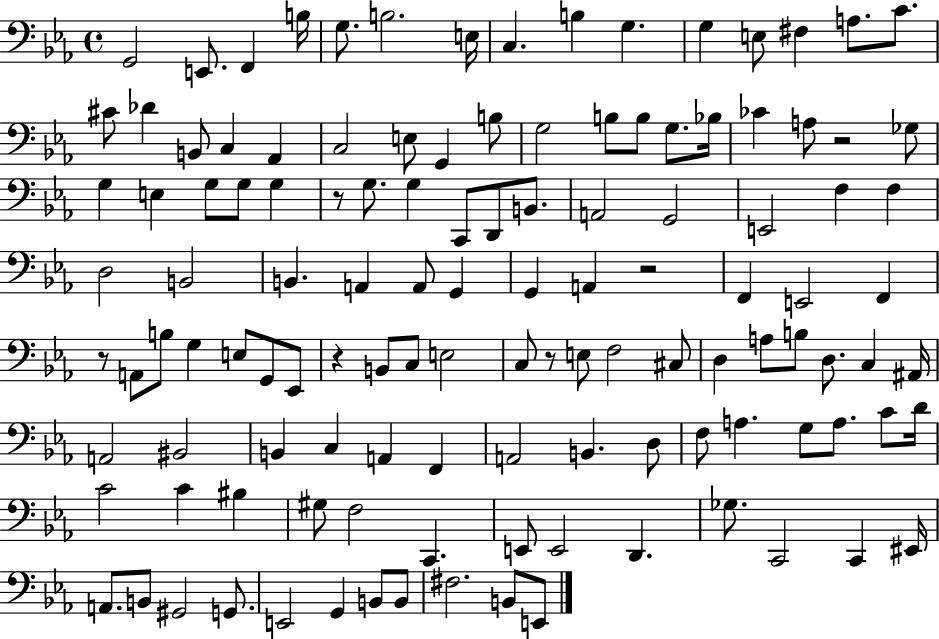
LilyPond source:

{
  \clef bass
  \time 4/4
  \defaultTimeSignature
  \key ees \major
  g,2 e,8. f,4 b16 | g8. b2. e16 | c4. b4 g4. | g4 e8 fis4 a8. c'8. | \break cis'8 des'4 b,8 c4 aes,4 | c2 e8 g,4 b8 | g2 b8 b8 g8. bes16 | ces'4 a8 r2 ges8 | \break g4 e4 g8 g8 g4 | r8 g8. g4 c,8 d,8 b,8. | a,2 g,2 | e,2 f4 f4 | \break d2 b,2 | b,4. a,4 a,8 g,4 | g,4 a,4 r2 | f,4 e,2 f,4 | \break r8 a,8 b8 g4 e8 g,8 ees,8 | r4 b,8 c8 e2 | c8 r8 e8 f2 cis8 | d4 a8 b8 d8. c4 ais,16 | \break a,2 bis,2 | b,4 c4 a,4 f,4 | a,2 b,4. d8 | f8 a4. g8 a8. c'8 d'16 | \break c'2 c'4 bis4 | gis8 f2 c,4. | e,8 e,2 d,4. | ges8. c,2 c,4 eis,16 | \break a,8. b,8 gis,2 g,8. | e,2 g,4 b,8 b,8 | fis2. b,8 e,8 | \bar "|."
}